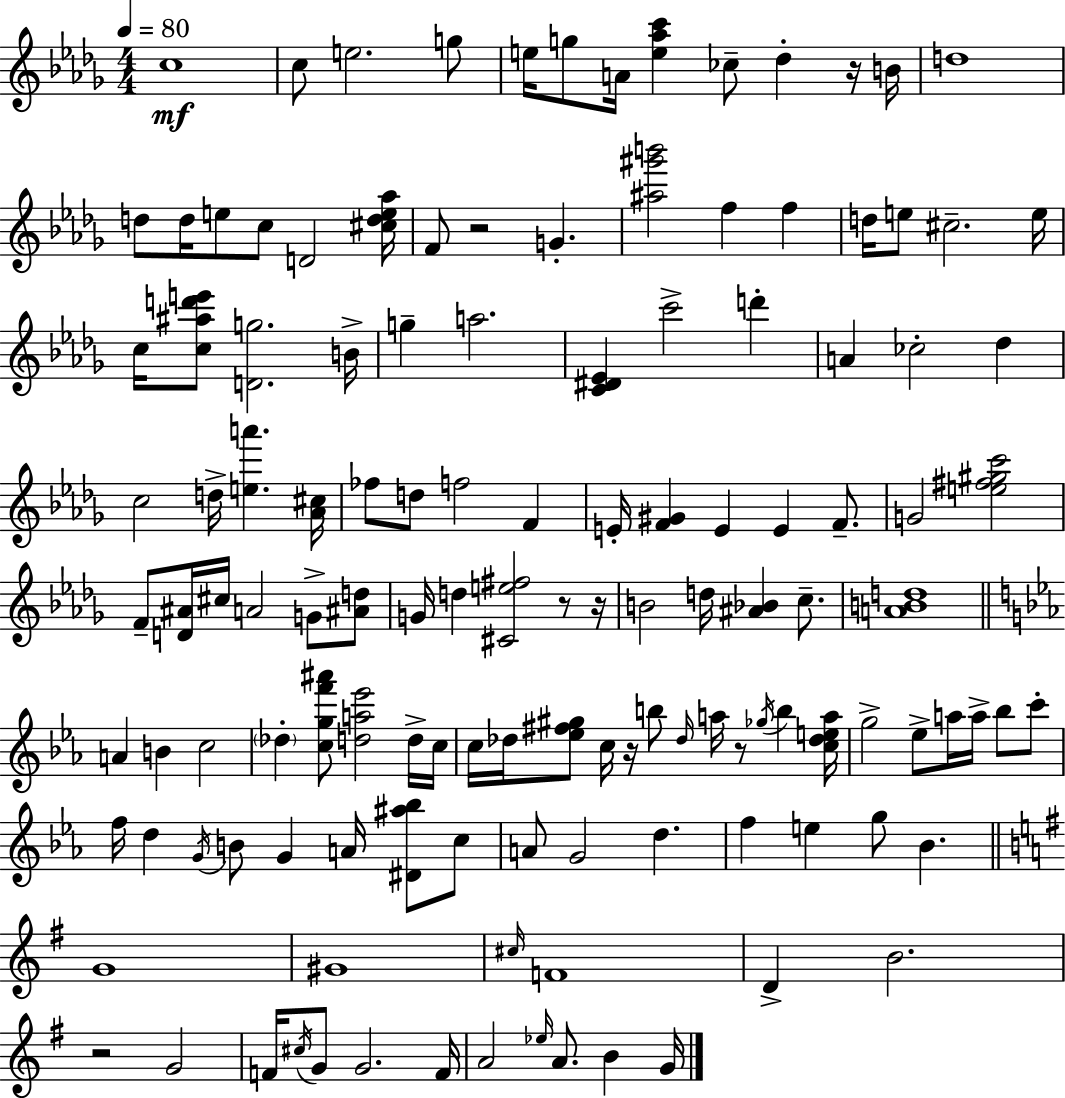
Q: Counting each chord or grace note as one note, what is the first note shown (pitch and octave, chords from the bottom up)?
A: C5